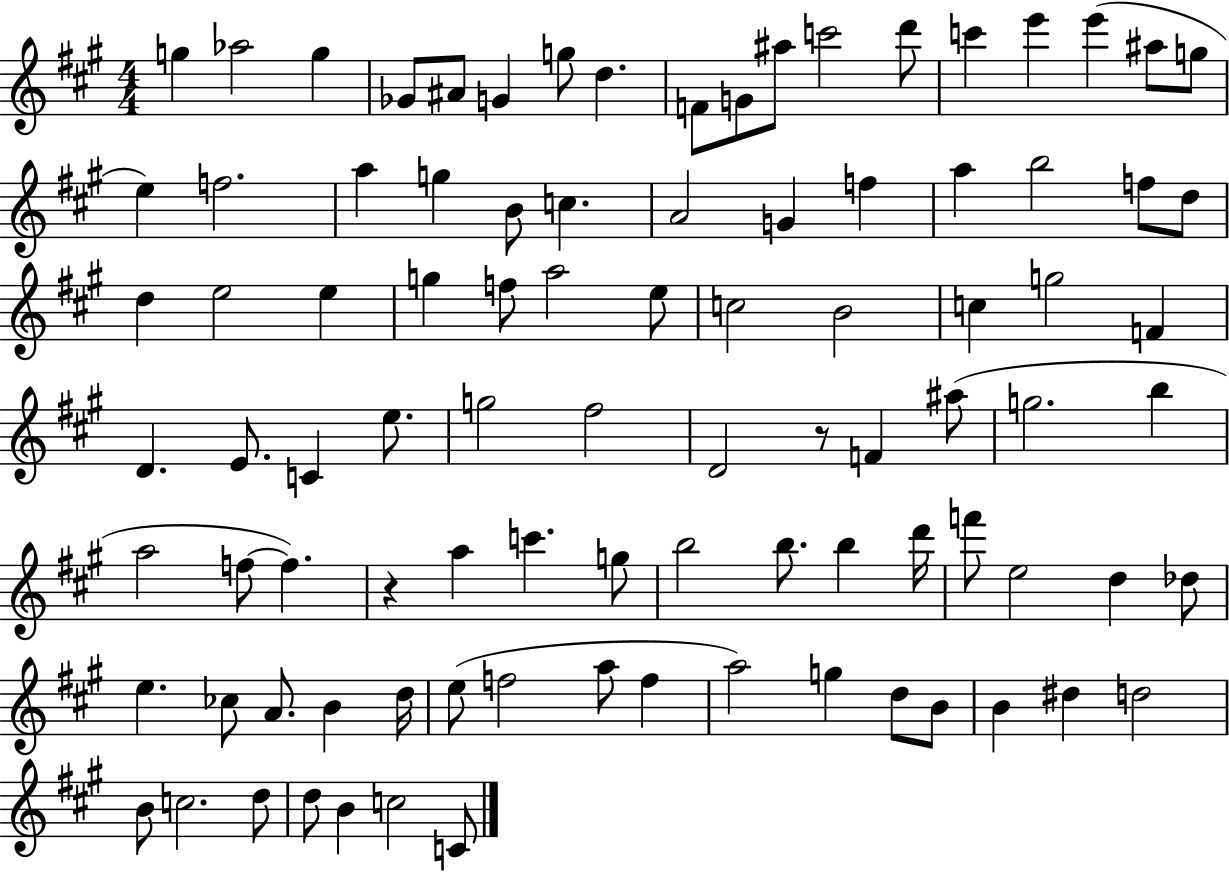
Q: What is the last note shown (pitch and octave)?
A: C4